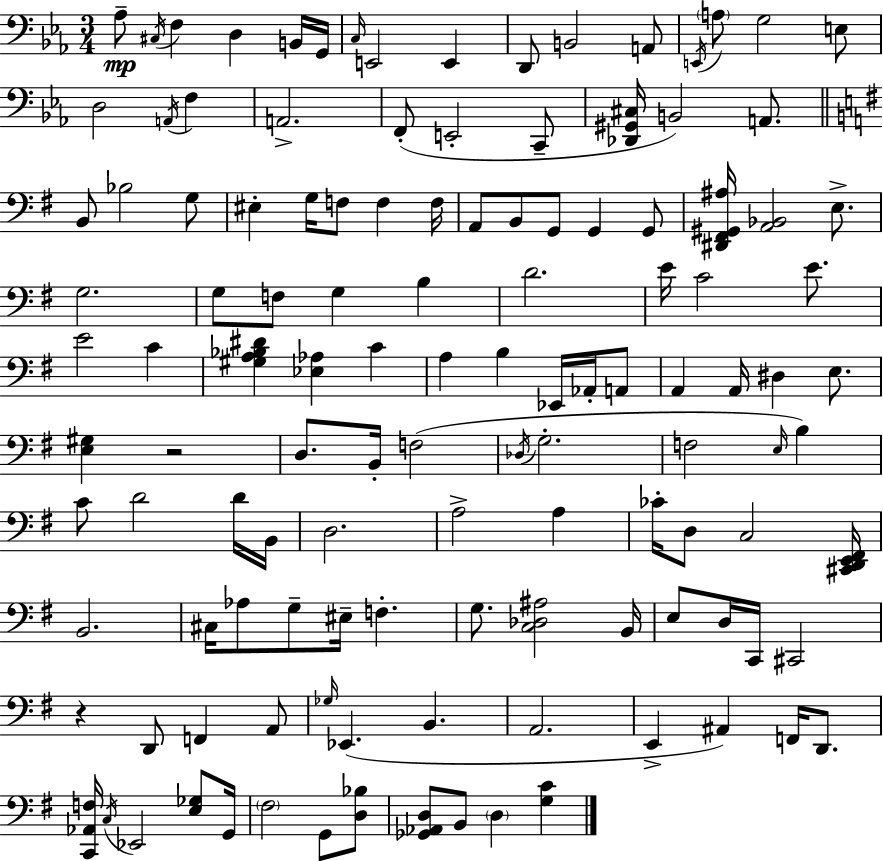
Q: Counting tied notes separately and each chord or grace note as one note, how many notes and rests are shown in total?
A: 123